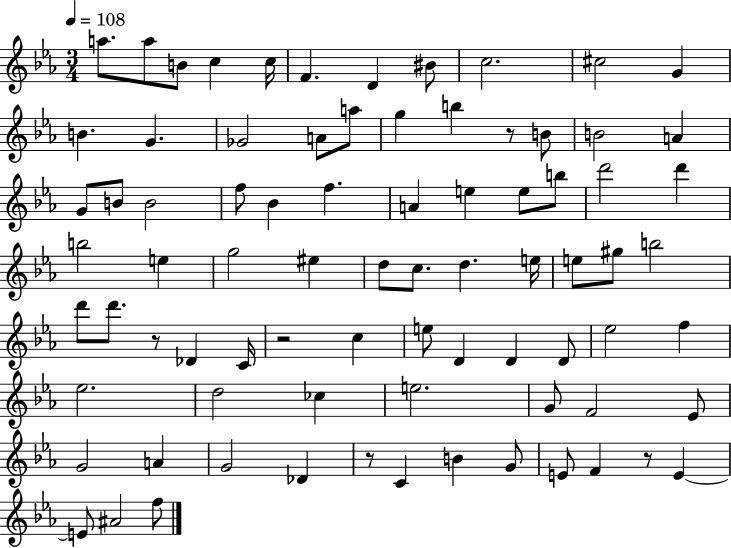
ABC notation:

X:1
T:
M:3/4
L:1/8
Q:1/4=108
K:Eb
=a3/2 =a =B c2 c/2 | F3 D2 ^B | c6 | ^c4 G2 |
=B3 G3 | _G4 =A =a | g2 =b2 z =B | =B4 =A2 |
G =B =B4 | f B2 f3 | =A2 =e2 =e =b | d'4 d'2 |
=b4 =e2 | g4 ^e2 | d c3/2 d3 =e/2 | =e ^g =b4 |
d' d'3/2 z _D2 C/2 | z4 c2 | =e D2 D2 D | e4 f2 |
e6 | d4 _c2 | =e6 | G F4 E |
G4 =A2 | G4 _D2 | z C2 =B2 G | =E F2 z =E2- |
=E ^A4 f |]